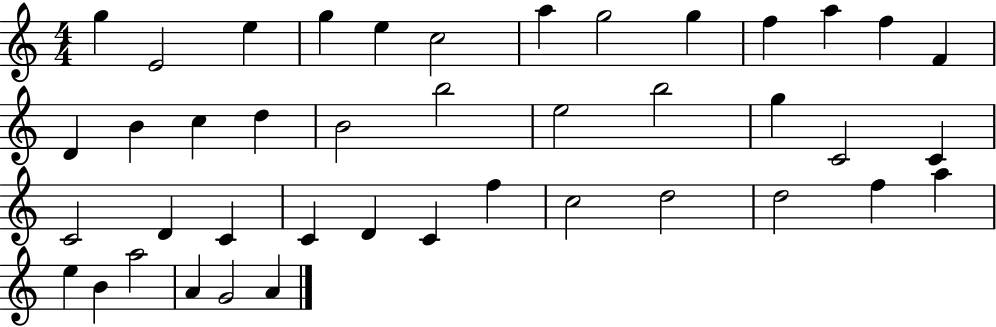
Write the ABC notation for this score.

X:1
T:
M:4/4
L:1/8
K:C
g2 E4 e2 | g2 e2 c4 | a2 g4 g2 | f2 a2 f2 F2 |
D2 B2 c2 d2 | B4 b4 | e4 b4 | g2 C4 C2 |
C4 D2 C2 | C2 D2 C2 f2 | c4 d4 | d4 f2 a2 |
e2 B2 a4 | A2 G4 A2 |]